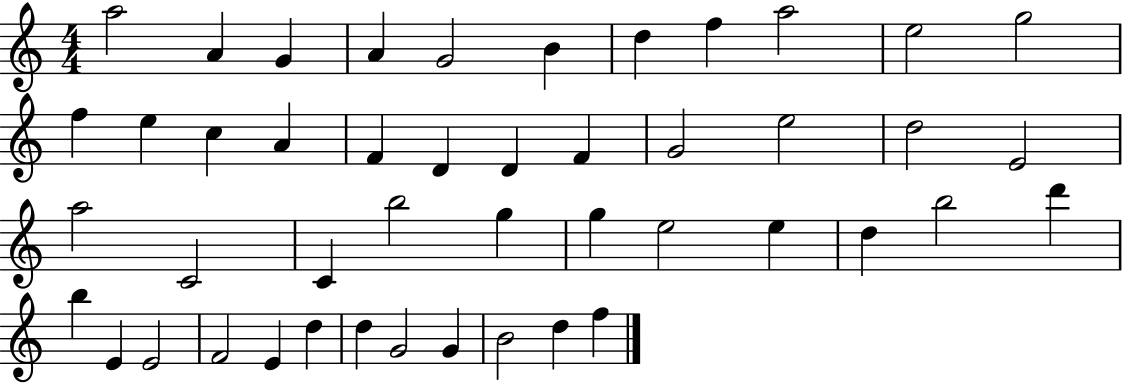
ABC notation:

X:1
T:
M:4/4
L:1/8
K:C
a4 A2 G2 | A2 G4 B2 | d2 f2 a4 | e4 g4 |
f2 e2 c2 A2 | F2 D2 D2 F2 | G4 e4 | d4 E4 |
a4 C4 | C2 b4 g2 | g2 e4 e2 | d2 b4 d'2 |
b2 E2 E4 | F4 E2 d2 | d2 G4 G2 | B4 d2 f2 |]